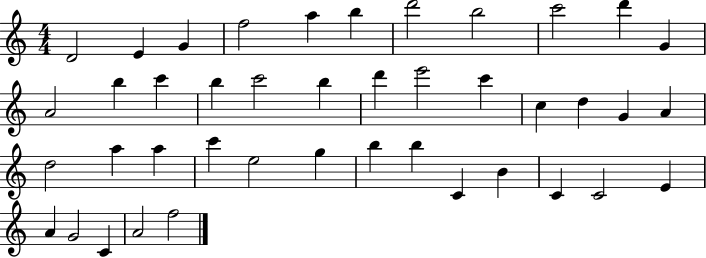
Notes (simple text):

D4/h E4/q G4/q F5/h A5/q B5/q D6/h B5/h C6/h D6/q G4/q A4/h B5/q C6/q B5/q C6/h B5/q D6/q E6/h C6/q C5/q D5/q G4/q A4/q D5/h A5/q A5/q C6/q E5/h G5/q B5/q B5/q C4/q B4/q C4/q C4/h E4/q A4/q G4/h C4/q A4/h F5/h